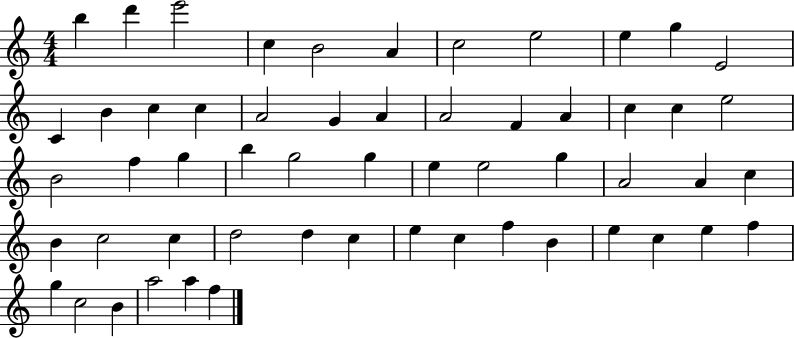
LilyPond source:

{
  \clef treble
  \numericTimeSignature
  \time 4/4
  \key c \major
  b''4 d'''4 e'''2 | c''4 b'2 a'4 | c''2 e''2 | e''4 g''4 e'2 | \break c'4 b'4 c''4 c''4 | a'2 g'4 a'4 | a'2 f'4 a'4 | c''4 c''4 e''2 | \break b'2 f''4 g''4 | b''4 g''2 g''4 | e''4 e''2 g''4 | a'2 a'4 c''4 | \break b'4 c''2 c''4 | d''2 d''4 c''4 | e''4 c''4 f''4 b'4 | e''4 c''4 e''4 f''4 | \break g''4 c''2 b'4 | a''2 a''4 f''4 | \bar "|."
}